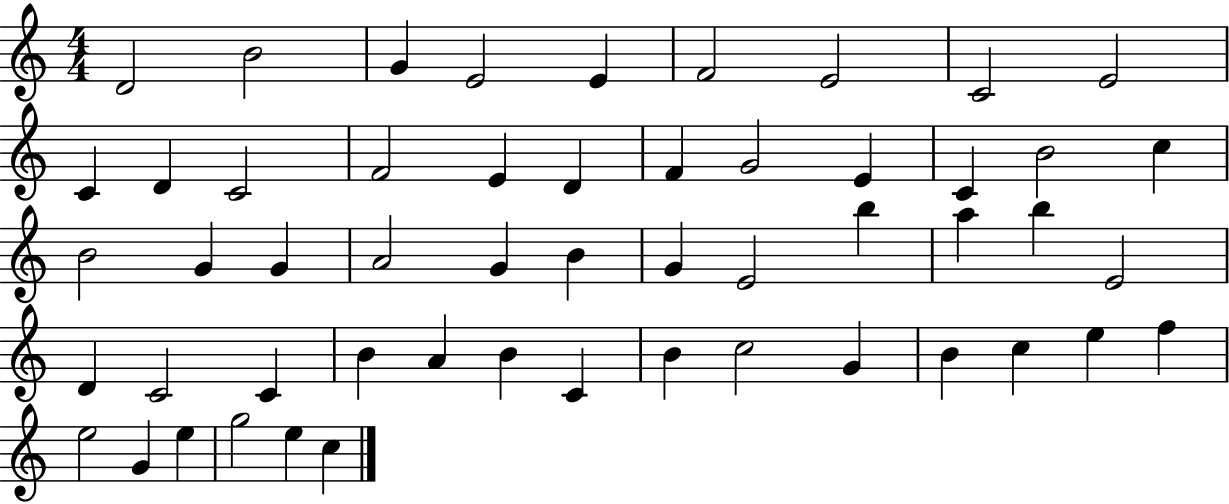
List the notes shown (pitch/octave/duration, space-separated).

D4/h B4/h G4/q E4/h E4/q F4/h E4/h C4/h E4/h C4/q D4/q C4/h F4/h E4/q D4/q F4/q G4/h E4/q C4/q B4/h C5/q B4/h G4/q G4/q A4/h G4/q B4/q G4/q E4/h B5/q A5/q B5/q E4/h D4/q C4/h C4/q B4/q A4/q B4/q C4/q B4/q C5/h G4/q B4/q C5/q E5/q F5/q E5/h G4/q E5/q G5/h E5/q C5/q